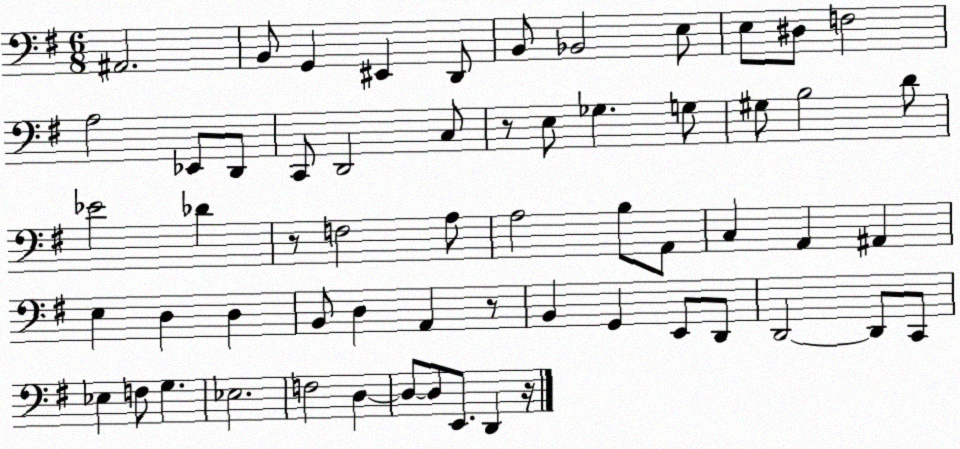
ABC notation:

X:1
T:
M:6/8
L:1/8
K:G clef=bass
^A,,6 | B,, G,,2 ^E,,2 D,, | B,, _B,,4 E, | E, ^D, =F,4 |
A,4 _E,, D,, | C,, D,,4 C, | z E, _G,3 =G, | ^G, B,4 D |
_E4 _D2 | z =F,4 A, | A,4 B, A,, | C,2 A,,2 ^A,,2 |
E,2 D,2 D,2 | B,, D,2 A,,2 z | B,,2 G,,2 E,, D,, | D,,4- D,, C,, |
_E,2 =F, G,3 | _E,6 | =F,4 D,2- | D,- D, E,,3/2 D,,2 z/2 |]